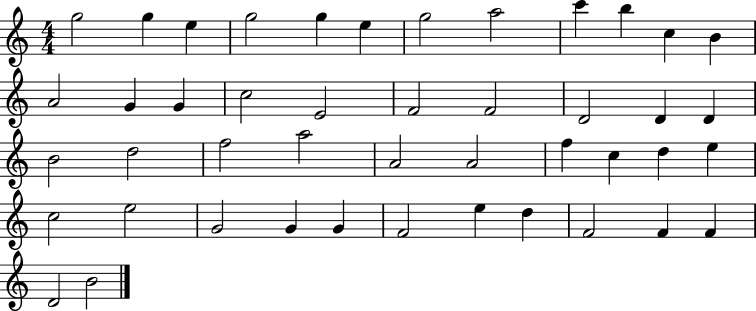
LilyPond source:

{
  \clef treble
  \numericTimeSignature
  \time 4/4
  \key c \major
  g''2 g''4 e''4 | g''2 g''4 e''4 | g''2 a''2 | c'''4 b''4 c''4 b'4 | \break a'2 g'4 g'4 | c''2 e'2 | f'2 f'2 | d'2 d'4 d'4 | \break b'2 d''2 | f''2 a''2 | a'2 a'2 | f''4 c''4 d''4 e''4 | \break c''2 e''2 | g'2 g'4 g'4 | f'2 e''4 d''4 | f'2 f'4 f'4 | \break d'2 b'2 | \bar "|."
}